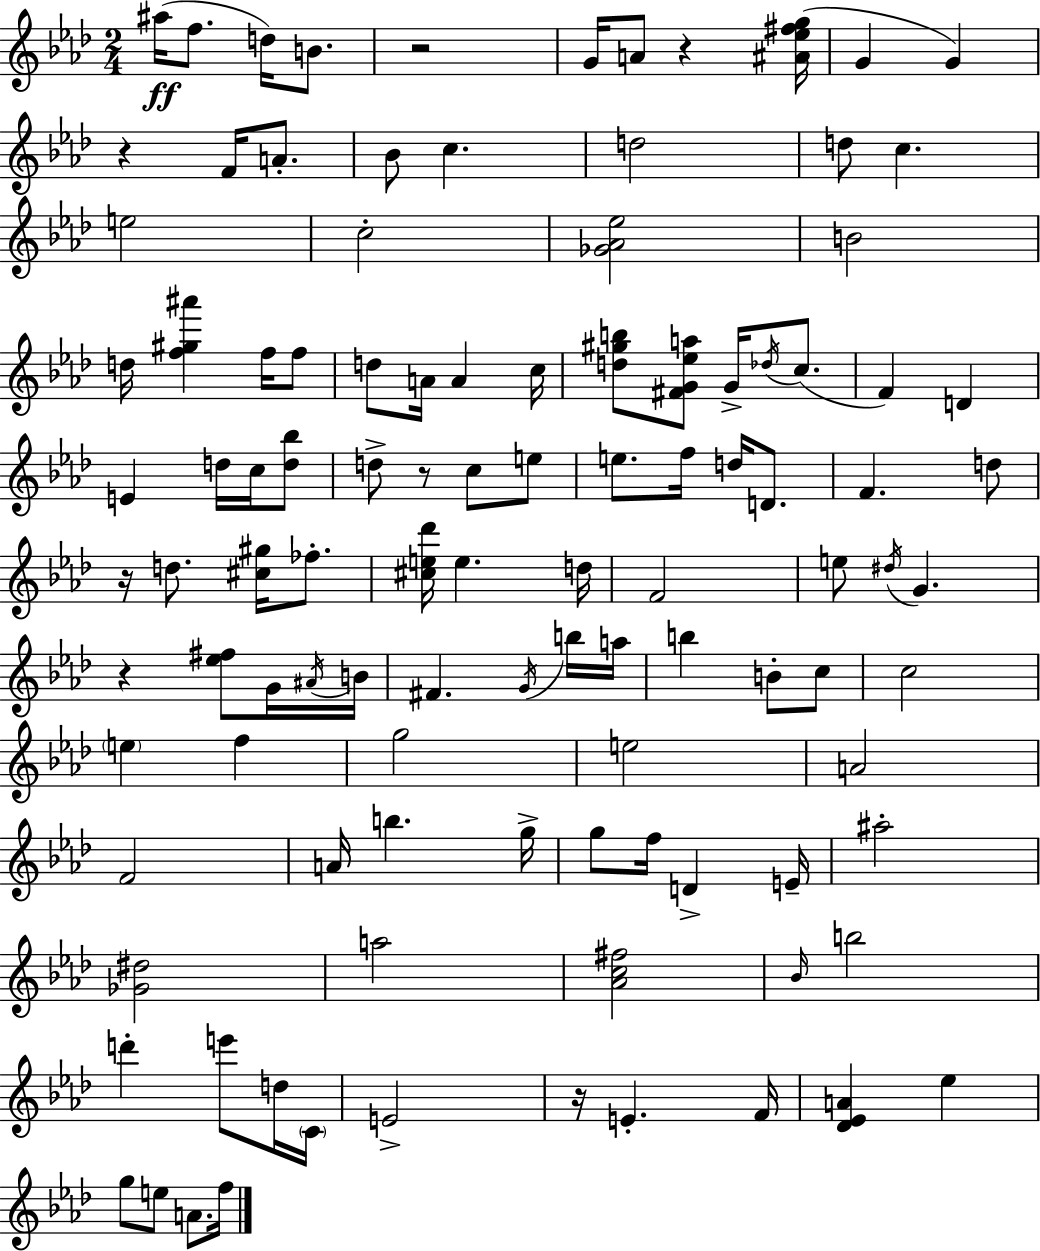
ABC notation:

X:1
T:
M:2/4
L:1/8
K:Ab
(!ff!^a/2 f3/2 =d/2) =B3/2 | z4 | G/2 =A z2 ([^Ae^fg]/2 | G2 G2) |
z2 F/2 .=A3/2 | B c3 | =d4 | =d c3 |
=e4 | .c4 | [_GAe]4 | =B4 |
=d/2 [f^g^a']2 f/2 f | =d =A/2 =A2 c/2 | [=d^g=b] [^F=Ge=a] !accent!=G/2 {/_d/2} (c3/2 | F2) =D2 |
=E2 =d/2 c/2 [=db] | !accent!=d z c =e | =e3/2 f/2 =d/2 =D3/2 | F3 =d |
z/2 =d3/2 [^c^g]/2 ._f3/2 | [^c=ed']/2 =e3 =d/2 | F4 | =e {/^d/2} G3 |
z2 [e^f] G/2 {/^A/2} =B/2 | ^F3 {/G/2} =b/2 =a/2 | =b2 .=B c | c4 |
=e2 f2 | g4 | =e4 | =A4 |
F4 | =A/2 =b3 !accent!g/2 | g f/2 !accent!=D2 !tenuto!=E/2 | .^a4 |
[_G^d]4 | =a4 | [Ac^f]4 | {B/2} =b4 |
.=d'2 =e' =d/2 C/2 | !accent!=E4 | z/2 .=E3 F/2 | [DE=A]2 e2 |
g =e =A3/2 f/2 |]